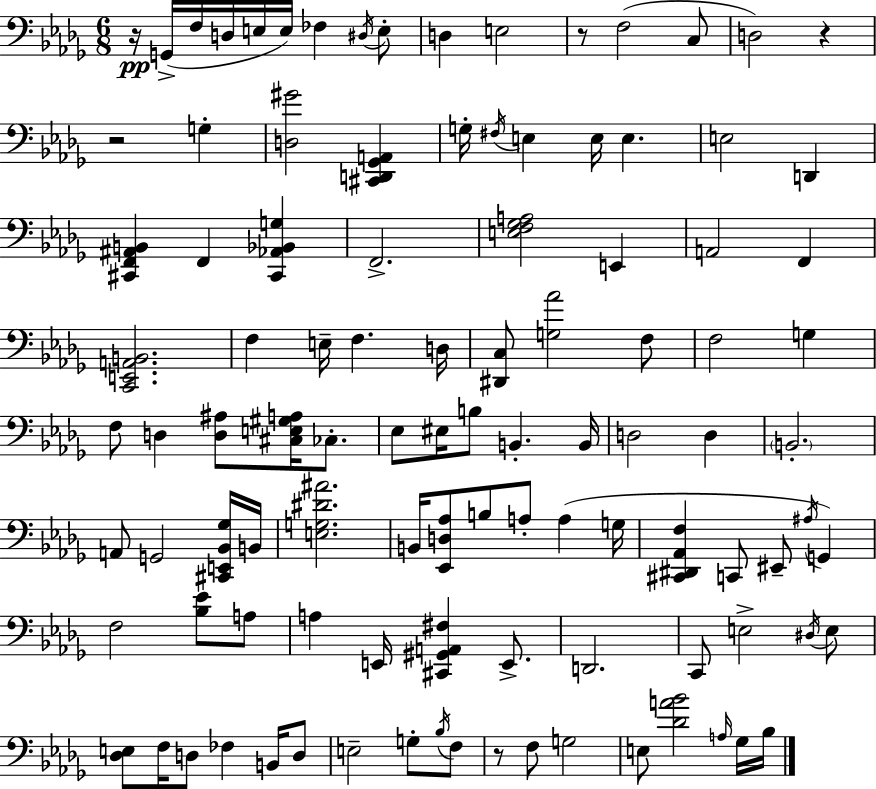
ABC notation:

X:1
T:
M:6/8
L:1/8
K:Bbm clef=bass
!pp!z/2 (!accent!=G,,/2 F,/2 =D,/2 =E,/2 =E,/2) _F,2 {/^D,/2} .=E, | =D,2 =E,4 | z (F,4 C, | =D,4) z2 |
z4 .=G,2 | [=D,^G]4 [^C,,=D,,_G,,=A,,]2 | .=G,/2 {/^F,/2} =E,2 =E,/2 =E,3 | =E,4 =D,,2 |
[^C,,F,,^A,,=B,,]2 F,,2 [^C,,_A,,_B,,=G,]2 | !accent!F,,6 | [=E,F,G,=A,]4 =E,,2 | =A,,4 F,,2 |
[C,,=E,,=A,,=B,,]6 | F,2 !tenuto!=E,/2 F,3 =D,/2 | [^D,,C,] [=G,A]4 F, | F,4 =G,2 |
F, =D,2 [=D,^A,] [^C,=E,^G,=A,]/2 ._C,3/2 | E, ^E,/2 =B, .=B,,3 =B,,/2 | =D,4 =D,2 | .=B,,6 |
=A,, =G,,4 [^C,,=E,,B,,_G,]/2 =B,,/2 | [=E,=G,^D^A]6 | =B,,/2 [E,,=D,A,] =B, .=A, (=A,2 =G,/2 | [^C,,^D,,A,,F,]2 =C,, !tenuto!^E,, {/^A,/2} =G,,2) |
F,4 [B,E] =A, | =A,2 =E,,/2 [^C,,^G,,=A,,^F,]2 !accent!=E,,3/2 | =D,,6 | C,, !accent!=E,4 {/^D,/2} =E, |
[D,=E,] F,/2 =D, _F,2 =B,,/2 =D, | !tenuto!=E,4 .=G, {/B,/2} F, | z F, =G,4 | =E, [D=AB]4 {=A,/2} G,/2 B,/2 |]